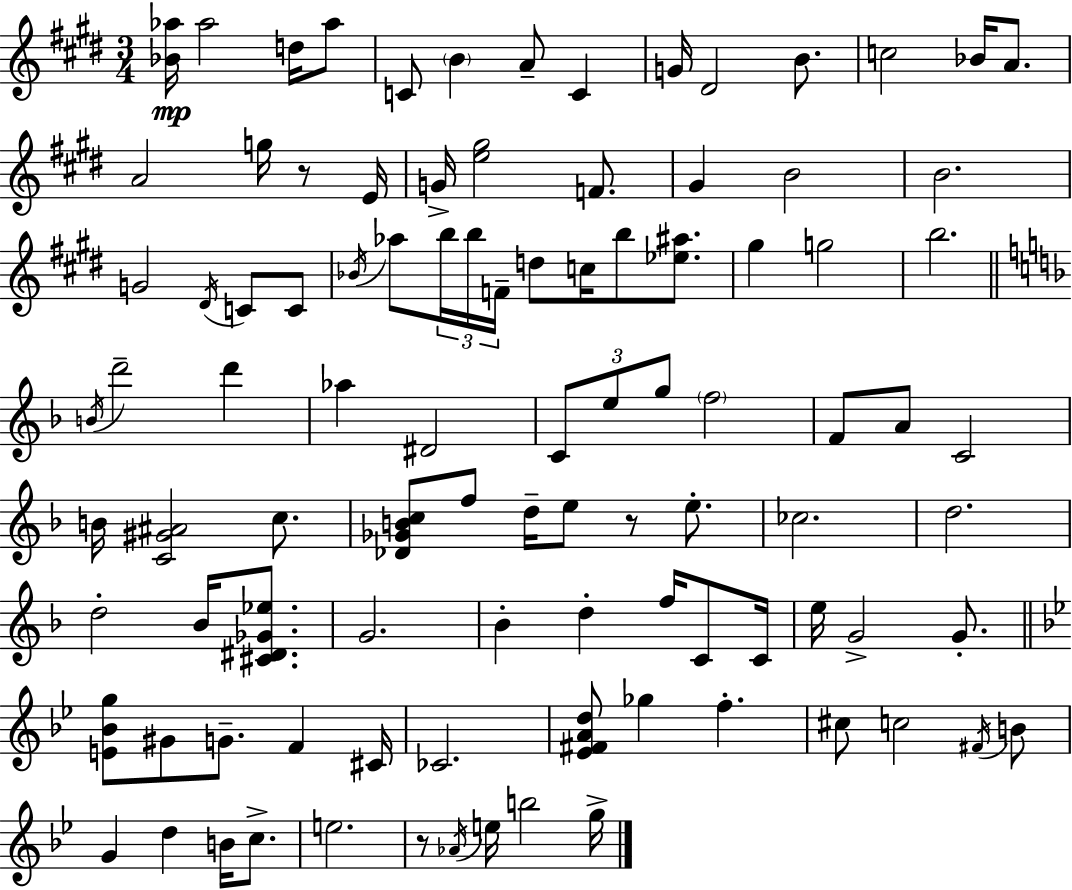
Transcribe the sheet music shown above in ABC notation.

X:1
T:
M:3/4
L:1/8
K:E
!mp![_B_a]/2 _a4 =d/2 _a | =C B2 !tenuto!A =C2 | =G/2 D4 B3/2 | =c4 _B/2 A3/2 |
A4 =g/2 z E/2 | !accent!=G/2 [e^g]4 =F3/2 | G2 B4 | B6 |
=G4 {/D/2} =C =C | {/_B/2} _a (3=b/2 =b/2 !tenuto!=F/2 =d =c/2 =b [_e^a]3/2 | g2 =g4 | b6 ||
K:Dm
{/=B/2} !tenuto!d'4 d'2 | _a2 ^D4 | (3C e g f4 | F A C4 |
=B/2 [C^G^A]4 c3/2 | [_D_G=Bc] f !tenuto!=d/2 e z .e3/2 | _c6 | d6 |
.d4 B/2 [^C^D_G_e]3/2 | G6 | .B2 .d2 f/2 C C/2 | e/2 !accent!G4 .G3/2 ||
K:Gm
[=EBg] ^G !tenuto!=G3/2 F2 ^C/2 | _C6 | [E^FAd] _g2 .=f3 | ^c =c4 {/^F/2} =B |
G2 d2 =B/2 !accent!c3/2 | =e6 | z {/_A/2} =e/2 =b4 !accent!g/2 |]